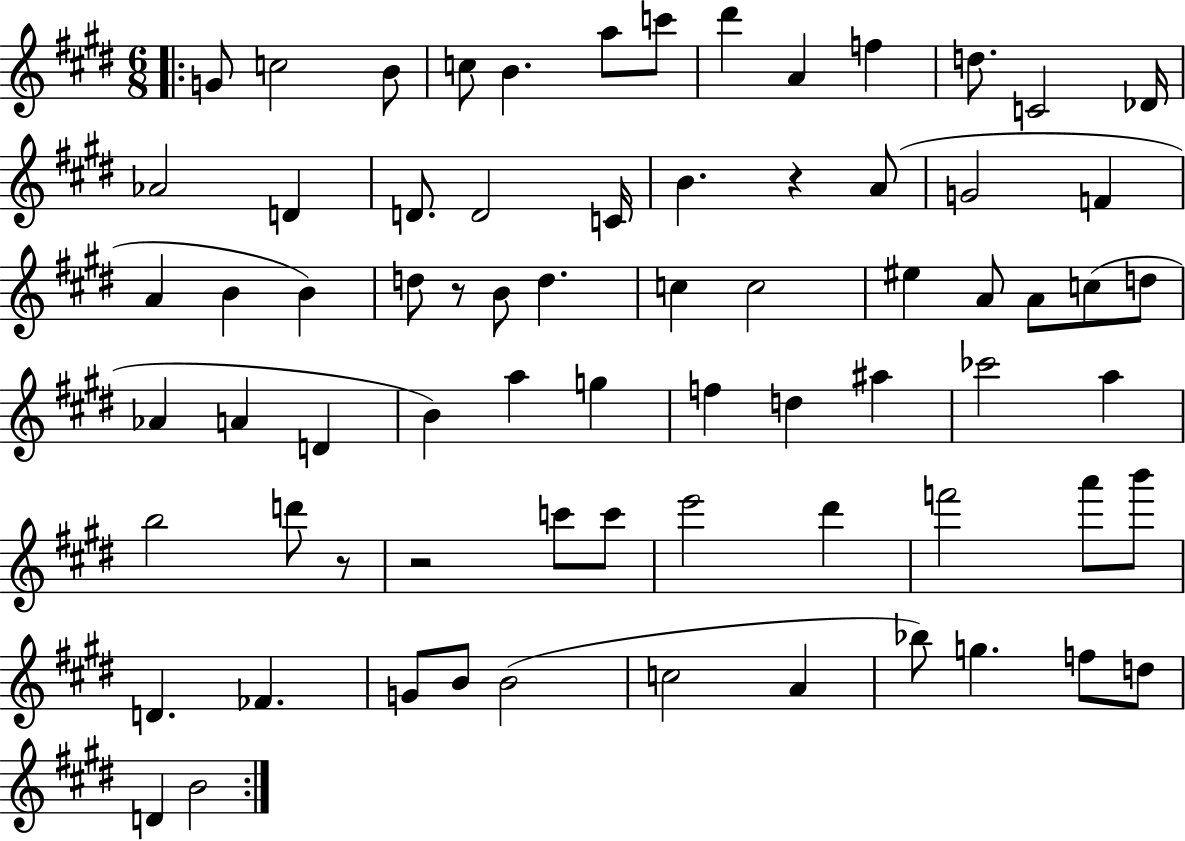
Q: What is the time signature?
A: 6/8